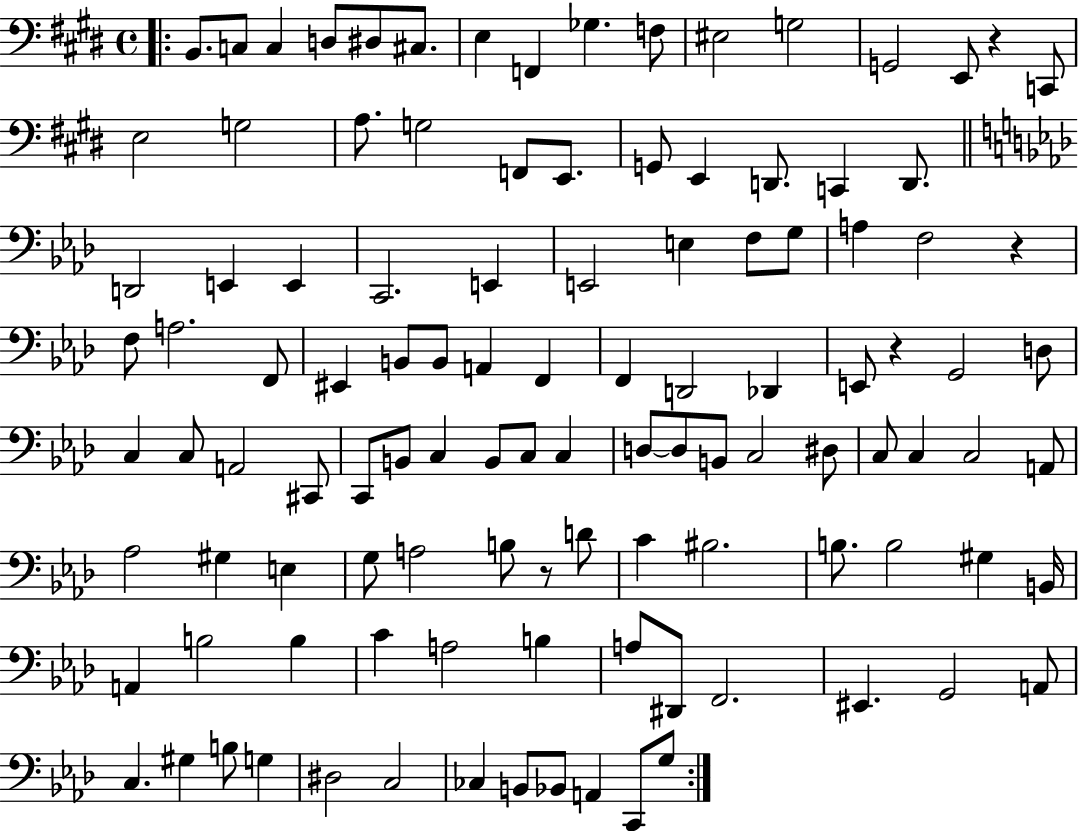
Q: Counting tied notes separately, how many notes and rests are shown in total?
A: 111